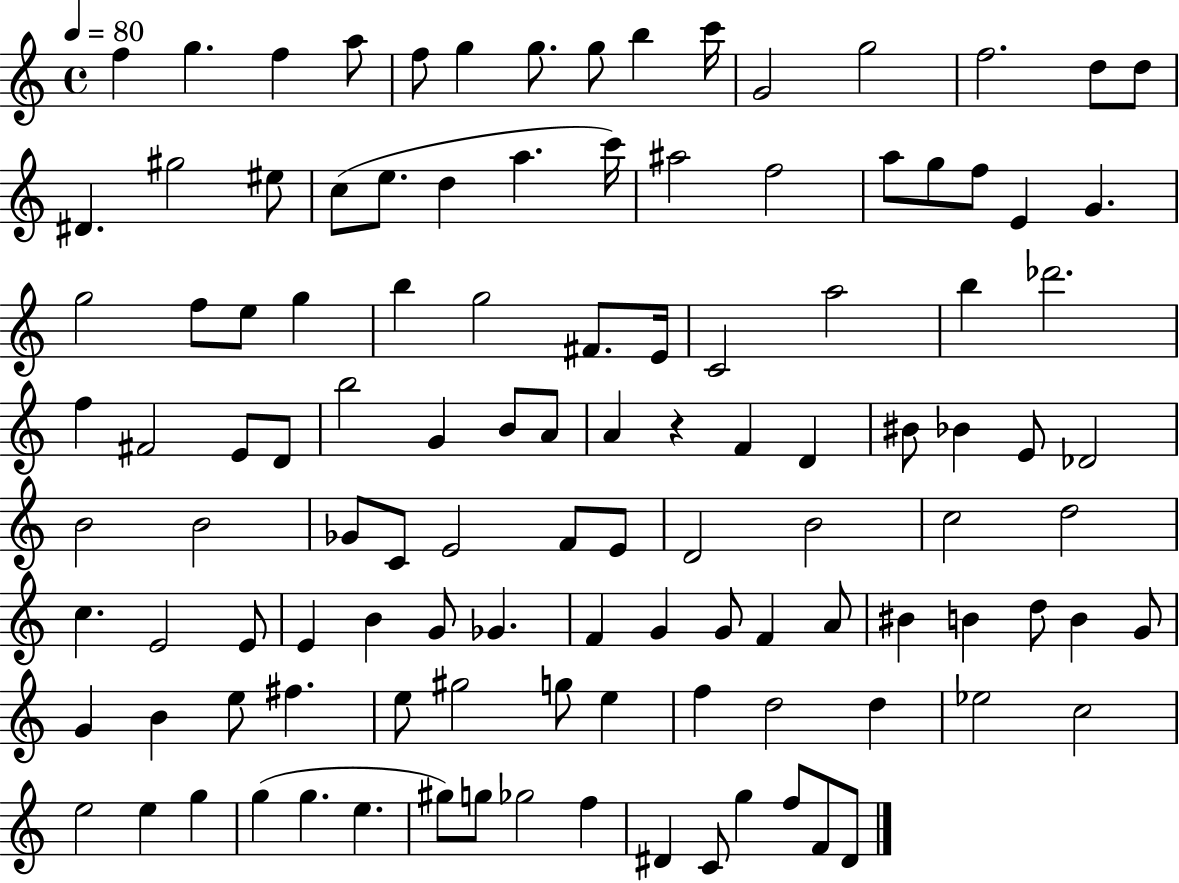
F5/q G5/q. F5/q A5/e F5/e G5/q G5/e. G5/e B5/q C6/s G4/h G5/h F5/h. D5/e D5/e D#4/q. G#5/h E#5/e C5/e E5/e. D5/q A5/q. C6/s A#5/h F5/h A5/e G5/e F5/e E4/q G4/q. G5/h F5/e E5/e G5/q B5/q G5/h F#4/e. E4/s C4/h A5/h B5/q Db6/h. F5/q F#4/h E4/e D4/e B5/h G4/q B4/e A4/e A4/q R/q F4/q D4/q B#4/e Bb4/q E4/e Db4/h B4/h B4/h Gb4/e C4/e E4/h F4/e E4/e D4/h B4/h C5/h D5/h C5/q. E4/h E4/e E4/q B4/q G4/e Gb4/q. F4/q G4/q G4/e F4/q A4/e B#4/q B4/q D5/e B4/q G4/e G4/q B4/q E5/e F#5/q. E5/e G#5/h G5/e E5/q F5/q D5/h D5/q Eb5/h C5/h E5/h E5/q G5/q G5/q G5/q. E5/q. G#5/e G5/e Gb5/h F5/q D#4/q C4/e G5/q F5/e F4/e D#4/e